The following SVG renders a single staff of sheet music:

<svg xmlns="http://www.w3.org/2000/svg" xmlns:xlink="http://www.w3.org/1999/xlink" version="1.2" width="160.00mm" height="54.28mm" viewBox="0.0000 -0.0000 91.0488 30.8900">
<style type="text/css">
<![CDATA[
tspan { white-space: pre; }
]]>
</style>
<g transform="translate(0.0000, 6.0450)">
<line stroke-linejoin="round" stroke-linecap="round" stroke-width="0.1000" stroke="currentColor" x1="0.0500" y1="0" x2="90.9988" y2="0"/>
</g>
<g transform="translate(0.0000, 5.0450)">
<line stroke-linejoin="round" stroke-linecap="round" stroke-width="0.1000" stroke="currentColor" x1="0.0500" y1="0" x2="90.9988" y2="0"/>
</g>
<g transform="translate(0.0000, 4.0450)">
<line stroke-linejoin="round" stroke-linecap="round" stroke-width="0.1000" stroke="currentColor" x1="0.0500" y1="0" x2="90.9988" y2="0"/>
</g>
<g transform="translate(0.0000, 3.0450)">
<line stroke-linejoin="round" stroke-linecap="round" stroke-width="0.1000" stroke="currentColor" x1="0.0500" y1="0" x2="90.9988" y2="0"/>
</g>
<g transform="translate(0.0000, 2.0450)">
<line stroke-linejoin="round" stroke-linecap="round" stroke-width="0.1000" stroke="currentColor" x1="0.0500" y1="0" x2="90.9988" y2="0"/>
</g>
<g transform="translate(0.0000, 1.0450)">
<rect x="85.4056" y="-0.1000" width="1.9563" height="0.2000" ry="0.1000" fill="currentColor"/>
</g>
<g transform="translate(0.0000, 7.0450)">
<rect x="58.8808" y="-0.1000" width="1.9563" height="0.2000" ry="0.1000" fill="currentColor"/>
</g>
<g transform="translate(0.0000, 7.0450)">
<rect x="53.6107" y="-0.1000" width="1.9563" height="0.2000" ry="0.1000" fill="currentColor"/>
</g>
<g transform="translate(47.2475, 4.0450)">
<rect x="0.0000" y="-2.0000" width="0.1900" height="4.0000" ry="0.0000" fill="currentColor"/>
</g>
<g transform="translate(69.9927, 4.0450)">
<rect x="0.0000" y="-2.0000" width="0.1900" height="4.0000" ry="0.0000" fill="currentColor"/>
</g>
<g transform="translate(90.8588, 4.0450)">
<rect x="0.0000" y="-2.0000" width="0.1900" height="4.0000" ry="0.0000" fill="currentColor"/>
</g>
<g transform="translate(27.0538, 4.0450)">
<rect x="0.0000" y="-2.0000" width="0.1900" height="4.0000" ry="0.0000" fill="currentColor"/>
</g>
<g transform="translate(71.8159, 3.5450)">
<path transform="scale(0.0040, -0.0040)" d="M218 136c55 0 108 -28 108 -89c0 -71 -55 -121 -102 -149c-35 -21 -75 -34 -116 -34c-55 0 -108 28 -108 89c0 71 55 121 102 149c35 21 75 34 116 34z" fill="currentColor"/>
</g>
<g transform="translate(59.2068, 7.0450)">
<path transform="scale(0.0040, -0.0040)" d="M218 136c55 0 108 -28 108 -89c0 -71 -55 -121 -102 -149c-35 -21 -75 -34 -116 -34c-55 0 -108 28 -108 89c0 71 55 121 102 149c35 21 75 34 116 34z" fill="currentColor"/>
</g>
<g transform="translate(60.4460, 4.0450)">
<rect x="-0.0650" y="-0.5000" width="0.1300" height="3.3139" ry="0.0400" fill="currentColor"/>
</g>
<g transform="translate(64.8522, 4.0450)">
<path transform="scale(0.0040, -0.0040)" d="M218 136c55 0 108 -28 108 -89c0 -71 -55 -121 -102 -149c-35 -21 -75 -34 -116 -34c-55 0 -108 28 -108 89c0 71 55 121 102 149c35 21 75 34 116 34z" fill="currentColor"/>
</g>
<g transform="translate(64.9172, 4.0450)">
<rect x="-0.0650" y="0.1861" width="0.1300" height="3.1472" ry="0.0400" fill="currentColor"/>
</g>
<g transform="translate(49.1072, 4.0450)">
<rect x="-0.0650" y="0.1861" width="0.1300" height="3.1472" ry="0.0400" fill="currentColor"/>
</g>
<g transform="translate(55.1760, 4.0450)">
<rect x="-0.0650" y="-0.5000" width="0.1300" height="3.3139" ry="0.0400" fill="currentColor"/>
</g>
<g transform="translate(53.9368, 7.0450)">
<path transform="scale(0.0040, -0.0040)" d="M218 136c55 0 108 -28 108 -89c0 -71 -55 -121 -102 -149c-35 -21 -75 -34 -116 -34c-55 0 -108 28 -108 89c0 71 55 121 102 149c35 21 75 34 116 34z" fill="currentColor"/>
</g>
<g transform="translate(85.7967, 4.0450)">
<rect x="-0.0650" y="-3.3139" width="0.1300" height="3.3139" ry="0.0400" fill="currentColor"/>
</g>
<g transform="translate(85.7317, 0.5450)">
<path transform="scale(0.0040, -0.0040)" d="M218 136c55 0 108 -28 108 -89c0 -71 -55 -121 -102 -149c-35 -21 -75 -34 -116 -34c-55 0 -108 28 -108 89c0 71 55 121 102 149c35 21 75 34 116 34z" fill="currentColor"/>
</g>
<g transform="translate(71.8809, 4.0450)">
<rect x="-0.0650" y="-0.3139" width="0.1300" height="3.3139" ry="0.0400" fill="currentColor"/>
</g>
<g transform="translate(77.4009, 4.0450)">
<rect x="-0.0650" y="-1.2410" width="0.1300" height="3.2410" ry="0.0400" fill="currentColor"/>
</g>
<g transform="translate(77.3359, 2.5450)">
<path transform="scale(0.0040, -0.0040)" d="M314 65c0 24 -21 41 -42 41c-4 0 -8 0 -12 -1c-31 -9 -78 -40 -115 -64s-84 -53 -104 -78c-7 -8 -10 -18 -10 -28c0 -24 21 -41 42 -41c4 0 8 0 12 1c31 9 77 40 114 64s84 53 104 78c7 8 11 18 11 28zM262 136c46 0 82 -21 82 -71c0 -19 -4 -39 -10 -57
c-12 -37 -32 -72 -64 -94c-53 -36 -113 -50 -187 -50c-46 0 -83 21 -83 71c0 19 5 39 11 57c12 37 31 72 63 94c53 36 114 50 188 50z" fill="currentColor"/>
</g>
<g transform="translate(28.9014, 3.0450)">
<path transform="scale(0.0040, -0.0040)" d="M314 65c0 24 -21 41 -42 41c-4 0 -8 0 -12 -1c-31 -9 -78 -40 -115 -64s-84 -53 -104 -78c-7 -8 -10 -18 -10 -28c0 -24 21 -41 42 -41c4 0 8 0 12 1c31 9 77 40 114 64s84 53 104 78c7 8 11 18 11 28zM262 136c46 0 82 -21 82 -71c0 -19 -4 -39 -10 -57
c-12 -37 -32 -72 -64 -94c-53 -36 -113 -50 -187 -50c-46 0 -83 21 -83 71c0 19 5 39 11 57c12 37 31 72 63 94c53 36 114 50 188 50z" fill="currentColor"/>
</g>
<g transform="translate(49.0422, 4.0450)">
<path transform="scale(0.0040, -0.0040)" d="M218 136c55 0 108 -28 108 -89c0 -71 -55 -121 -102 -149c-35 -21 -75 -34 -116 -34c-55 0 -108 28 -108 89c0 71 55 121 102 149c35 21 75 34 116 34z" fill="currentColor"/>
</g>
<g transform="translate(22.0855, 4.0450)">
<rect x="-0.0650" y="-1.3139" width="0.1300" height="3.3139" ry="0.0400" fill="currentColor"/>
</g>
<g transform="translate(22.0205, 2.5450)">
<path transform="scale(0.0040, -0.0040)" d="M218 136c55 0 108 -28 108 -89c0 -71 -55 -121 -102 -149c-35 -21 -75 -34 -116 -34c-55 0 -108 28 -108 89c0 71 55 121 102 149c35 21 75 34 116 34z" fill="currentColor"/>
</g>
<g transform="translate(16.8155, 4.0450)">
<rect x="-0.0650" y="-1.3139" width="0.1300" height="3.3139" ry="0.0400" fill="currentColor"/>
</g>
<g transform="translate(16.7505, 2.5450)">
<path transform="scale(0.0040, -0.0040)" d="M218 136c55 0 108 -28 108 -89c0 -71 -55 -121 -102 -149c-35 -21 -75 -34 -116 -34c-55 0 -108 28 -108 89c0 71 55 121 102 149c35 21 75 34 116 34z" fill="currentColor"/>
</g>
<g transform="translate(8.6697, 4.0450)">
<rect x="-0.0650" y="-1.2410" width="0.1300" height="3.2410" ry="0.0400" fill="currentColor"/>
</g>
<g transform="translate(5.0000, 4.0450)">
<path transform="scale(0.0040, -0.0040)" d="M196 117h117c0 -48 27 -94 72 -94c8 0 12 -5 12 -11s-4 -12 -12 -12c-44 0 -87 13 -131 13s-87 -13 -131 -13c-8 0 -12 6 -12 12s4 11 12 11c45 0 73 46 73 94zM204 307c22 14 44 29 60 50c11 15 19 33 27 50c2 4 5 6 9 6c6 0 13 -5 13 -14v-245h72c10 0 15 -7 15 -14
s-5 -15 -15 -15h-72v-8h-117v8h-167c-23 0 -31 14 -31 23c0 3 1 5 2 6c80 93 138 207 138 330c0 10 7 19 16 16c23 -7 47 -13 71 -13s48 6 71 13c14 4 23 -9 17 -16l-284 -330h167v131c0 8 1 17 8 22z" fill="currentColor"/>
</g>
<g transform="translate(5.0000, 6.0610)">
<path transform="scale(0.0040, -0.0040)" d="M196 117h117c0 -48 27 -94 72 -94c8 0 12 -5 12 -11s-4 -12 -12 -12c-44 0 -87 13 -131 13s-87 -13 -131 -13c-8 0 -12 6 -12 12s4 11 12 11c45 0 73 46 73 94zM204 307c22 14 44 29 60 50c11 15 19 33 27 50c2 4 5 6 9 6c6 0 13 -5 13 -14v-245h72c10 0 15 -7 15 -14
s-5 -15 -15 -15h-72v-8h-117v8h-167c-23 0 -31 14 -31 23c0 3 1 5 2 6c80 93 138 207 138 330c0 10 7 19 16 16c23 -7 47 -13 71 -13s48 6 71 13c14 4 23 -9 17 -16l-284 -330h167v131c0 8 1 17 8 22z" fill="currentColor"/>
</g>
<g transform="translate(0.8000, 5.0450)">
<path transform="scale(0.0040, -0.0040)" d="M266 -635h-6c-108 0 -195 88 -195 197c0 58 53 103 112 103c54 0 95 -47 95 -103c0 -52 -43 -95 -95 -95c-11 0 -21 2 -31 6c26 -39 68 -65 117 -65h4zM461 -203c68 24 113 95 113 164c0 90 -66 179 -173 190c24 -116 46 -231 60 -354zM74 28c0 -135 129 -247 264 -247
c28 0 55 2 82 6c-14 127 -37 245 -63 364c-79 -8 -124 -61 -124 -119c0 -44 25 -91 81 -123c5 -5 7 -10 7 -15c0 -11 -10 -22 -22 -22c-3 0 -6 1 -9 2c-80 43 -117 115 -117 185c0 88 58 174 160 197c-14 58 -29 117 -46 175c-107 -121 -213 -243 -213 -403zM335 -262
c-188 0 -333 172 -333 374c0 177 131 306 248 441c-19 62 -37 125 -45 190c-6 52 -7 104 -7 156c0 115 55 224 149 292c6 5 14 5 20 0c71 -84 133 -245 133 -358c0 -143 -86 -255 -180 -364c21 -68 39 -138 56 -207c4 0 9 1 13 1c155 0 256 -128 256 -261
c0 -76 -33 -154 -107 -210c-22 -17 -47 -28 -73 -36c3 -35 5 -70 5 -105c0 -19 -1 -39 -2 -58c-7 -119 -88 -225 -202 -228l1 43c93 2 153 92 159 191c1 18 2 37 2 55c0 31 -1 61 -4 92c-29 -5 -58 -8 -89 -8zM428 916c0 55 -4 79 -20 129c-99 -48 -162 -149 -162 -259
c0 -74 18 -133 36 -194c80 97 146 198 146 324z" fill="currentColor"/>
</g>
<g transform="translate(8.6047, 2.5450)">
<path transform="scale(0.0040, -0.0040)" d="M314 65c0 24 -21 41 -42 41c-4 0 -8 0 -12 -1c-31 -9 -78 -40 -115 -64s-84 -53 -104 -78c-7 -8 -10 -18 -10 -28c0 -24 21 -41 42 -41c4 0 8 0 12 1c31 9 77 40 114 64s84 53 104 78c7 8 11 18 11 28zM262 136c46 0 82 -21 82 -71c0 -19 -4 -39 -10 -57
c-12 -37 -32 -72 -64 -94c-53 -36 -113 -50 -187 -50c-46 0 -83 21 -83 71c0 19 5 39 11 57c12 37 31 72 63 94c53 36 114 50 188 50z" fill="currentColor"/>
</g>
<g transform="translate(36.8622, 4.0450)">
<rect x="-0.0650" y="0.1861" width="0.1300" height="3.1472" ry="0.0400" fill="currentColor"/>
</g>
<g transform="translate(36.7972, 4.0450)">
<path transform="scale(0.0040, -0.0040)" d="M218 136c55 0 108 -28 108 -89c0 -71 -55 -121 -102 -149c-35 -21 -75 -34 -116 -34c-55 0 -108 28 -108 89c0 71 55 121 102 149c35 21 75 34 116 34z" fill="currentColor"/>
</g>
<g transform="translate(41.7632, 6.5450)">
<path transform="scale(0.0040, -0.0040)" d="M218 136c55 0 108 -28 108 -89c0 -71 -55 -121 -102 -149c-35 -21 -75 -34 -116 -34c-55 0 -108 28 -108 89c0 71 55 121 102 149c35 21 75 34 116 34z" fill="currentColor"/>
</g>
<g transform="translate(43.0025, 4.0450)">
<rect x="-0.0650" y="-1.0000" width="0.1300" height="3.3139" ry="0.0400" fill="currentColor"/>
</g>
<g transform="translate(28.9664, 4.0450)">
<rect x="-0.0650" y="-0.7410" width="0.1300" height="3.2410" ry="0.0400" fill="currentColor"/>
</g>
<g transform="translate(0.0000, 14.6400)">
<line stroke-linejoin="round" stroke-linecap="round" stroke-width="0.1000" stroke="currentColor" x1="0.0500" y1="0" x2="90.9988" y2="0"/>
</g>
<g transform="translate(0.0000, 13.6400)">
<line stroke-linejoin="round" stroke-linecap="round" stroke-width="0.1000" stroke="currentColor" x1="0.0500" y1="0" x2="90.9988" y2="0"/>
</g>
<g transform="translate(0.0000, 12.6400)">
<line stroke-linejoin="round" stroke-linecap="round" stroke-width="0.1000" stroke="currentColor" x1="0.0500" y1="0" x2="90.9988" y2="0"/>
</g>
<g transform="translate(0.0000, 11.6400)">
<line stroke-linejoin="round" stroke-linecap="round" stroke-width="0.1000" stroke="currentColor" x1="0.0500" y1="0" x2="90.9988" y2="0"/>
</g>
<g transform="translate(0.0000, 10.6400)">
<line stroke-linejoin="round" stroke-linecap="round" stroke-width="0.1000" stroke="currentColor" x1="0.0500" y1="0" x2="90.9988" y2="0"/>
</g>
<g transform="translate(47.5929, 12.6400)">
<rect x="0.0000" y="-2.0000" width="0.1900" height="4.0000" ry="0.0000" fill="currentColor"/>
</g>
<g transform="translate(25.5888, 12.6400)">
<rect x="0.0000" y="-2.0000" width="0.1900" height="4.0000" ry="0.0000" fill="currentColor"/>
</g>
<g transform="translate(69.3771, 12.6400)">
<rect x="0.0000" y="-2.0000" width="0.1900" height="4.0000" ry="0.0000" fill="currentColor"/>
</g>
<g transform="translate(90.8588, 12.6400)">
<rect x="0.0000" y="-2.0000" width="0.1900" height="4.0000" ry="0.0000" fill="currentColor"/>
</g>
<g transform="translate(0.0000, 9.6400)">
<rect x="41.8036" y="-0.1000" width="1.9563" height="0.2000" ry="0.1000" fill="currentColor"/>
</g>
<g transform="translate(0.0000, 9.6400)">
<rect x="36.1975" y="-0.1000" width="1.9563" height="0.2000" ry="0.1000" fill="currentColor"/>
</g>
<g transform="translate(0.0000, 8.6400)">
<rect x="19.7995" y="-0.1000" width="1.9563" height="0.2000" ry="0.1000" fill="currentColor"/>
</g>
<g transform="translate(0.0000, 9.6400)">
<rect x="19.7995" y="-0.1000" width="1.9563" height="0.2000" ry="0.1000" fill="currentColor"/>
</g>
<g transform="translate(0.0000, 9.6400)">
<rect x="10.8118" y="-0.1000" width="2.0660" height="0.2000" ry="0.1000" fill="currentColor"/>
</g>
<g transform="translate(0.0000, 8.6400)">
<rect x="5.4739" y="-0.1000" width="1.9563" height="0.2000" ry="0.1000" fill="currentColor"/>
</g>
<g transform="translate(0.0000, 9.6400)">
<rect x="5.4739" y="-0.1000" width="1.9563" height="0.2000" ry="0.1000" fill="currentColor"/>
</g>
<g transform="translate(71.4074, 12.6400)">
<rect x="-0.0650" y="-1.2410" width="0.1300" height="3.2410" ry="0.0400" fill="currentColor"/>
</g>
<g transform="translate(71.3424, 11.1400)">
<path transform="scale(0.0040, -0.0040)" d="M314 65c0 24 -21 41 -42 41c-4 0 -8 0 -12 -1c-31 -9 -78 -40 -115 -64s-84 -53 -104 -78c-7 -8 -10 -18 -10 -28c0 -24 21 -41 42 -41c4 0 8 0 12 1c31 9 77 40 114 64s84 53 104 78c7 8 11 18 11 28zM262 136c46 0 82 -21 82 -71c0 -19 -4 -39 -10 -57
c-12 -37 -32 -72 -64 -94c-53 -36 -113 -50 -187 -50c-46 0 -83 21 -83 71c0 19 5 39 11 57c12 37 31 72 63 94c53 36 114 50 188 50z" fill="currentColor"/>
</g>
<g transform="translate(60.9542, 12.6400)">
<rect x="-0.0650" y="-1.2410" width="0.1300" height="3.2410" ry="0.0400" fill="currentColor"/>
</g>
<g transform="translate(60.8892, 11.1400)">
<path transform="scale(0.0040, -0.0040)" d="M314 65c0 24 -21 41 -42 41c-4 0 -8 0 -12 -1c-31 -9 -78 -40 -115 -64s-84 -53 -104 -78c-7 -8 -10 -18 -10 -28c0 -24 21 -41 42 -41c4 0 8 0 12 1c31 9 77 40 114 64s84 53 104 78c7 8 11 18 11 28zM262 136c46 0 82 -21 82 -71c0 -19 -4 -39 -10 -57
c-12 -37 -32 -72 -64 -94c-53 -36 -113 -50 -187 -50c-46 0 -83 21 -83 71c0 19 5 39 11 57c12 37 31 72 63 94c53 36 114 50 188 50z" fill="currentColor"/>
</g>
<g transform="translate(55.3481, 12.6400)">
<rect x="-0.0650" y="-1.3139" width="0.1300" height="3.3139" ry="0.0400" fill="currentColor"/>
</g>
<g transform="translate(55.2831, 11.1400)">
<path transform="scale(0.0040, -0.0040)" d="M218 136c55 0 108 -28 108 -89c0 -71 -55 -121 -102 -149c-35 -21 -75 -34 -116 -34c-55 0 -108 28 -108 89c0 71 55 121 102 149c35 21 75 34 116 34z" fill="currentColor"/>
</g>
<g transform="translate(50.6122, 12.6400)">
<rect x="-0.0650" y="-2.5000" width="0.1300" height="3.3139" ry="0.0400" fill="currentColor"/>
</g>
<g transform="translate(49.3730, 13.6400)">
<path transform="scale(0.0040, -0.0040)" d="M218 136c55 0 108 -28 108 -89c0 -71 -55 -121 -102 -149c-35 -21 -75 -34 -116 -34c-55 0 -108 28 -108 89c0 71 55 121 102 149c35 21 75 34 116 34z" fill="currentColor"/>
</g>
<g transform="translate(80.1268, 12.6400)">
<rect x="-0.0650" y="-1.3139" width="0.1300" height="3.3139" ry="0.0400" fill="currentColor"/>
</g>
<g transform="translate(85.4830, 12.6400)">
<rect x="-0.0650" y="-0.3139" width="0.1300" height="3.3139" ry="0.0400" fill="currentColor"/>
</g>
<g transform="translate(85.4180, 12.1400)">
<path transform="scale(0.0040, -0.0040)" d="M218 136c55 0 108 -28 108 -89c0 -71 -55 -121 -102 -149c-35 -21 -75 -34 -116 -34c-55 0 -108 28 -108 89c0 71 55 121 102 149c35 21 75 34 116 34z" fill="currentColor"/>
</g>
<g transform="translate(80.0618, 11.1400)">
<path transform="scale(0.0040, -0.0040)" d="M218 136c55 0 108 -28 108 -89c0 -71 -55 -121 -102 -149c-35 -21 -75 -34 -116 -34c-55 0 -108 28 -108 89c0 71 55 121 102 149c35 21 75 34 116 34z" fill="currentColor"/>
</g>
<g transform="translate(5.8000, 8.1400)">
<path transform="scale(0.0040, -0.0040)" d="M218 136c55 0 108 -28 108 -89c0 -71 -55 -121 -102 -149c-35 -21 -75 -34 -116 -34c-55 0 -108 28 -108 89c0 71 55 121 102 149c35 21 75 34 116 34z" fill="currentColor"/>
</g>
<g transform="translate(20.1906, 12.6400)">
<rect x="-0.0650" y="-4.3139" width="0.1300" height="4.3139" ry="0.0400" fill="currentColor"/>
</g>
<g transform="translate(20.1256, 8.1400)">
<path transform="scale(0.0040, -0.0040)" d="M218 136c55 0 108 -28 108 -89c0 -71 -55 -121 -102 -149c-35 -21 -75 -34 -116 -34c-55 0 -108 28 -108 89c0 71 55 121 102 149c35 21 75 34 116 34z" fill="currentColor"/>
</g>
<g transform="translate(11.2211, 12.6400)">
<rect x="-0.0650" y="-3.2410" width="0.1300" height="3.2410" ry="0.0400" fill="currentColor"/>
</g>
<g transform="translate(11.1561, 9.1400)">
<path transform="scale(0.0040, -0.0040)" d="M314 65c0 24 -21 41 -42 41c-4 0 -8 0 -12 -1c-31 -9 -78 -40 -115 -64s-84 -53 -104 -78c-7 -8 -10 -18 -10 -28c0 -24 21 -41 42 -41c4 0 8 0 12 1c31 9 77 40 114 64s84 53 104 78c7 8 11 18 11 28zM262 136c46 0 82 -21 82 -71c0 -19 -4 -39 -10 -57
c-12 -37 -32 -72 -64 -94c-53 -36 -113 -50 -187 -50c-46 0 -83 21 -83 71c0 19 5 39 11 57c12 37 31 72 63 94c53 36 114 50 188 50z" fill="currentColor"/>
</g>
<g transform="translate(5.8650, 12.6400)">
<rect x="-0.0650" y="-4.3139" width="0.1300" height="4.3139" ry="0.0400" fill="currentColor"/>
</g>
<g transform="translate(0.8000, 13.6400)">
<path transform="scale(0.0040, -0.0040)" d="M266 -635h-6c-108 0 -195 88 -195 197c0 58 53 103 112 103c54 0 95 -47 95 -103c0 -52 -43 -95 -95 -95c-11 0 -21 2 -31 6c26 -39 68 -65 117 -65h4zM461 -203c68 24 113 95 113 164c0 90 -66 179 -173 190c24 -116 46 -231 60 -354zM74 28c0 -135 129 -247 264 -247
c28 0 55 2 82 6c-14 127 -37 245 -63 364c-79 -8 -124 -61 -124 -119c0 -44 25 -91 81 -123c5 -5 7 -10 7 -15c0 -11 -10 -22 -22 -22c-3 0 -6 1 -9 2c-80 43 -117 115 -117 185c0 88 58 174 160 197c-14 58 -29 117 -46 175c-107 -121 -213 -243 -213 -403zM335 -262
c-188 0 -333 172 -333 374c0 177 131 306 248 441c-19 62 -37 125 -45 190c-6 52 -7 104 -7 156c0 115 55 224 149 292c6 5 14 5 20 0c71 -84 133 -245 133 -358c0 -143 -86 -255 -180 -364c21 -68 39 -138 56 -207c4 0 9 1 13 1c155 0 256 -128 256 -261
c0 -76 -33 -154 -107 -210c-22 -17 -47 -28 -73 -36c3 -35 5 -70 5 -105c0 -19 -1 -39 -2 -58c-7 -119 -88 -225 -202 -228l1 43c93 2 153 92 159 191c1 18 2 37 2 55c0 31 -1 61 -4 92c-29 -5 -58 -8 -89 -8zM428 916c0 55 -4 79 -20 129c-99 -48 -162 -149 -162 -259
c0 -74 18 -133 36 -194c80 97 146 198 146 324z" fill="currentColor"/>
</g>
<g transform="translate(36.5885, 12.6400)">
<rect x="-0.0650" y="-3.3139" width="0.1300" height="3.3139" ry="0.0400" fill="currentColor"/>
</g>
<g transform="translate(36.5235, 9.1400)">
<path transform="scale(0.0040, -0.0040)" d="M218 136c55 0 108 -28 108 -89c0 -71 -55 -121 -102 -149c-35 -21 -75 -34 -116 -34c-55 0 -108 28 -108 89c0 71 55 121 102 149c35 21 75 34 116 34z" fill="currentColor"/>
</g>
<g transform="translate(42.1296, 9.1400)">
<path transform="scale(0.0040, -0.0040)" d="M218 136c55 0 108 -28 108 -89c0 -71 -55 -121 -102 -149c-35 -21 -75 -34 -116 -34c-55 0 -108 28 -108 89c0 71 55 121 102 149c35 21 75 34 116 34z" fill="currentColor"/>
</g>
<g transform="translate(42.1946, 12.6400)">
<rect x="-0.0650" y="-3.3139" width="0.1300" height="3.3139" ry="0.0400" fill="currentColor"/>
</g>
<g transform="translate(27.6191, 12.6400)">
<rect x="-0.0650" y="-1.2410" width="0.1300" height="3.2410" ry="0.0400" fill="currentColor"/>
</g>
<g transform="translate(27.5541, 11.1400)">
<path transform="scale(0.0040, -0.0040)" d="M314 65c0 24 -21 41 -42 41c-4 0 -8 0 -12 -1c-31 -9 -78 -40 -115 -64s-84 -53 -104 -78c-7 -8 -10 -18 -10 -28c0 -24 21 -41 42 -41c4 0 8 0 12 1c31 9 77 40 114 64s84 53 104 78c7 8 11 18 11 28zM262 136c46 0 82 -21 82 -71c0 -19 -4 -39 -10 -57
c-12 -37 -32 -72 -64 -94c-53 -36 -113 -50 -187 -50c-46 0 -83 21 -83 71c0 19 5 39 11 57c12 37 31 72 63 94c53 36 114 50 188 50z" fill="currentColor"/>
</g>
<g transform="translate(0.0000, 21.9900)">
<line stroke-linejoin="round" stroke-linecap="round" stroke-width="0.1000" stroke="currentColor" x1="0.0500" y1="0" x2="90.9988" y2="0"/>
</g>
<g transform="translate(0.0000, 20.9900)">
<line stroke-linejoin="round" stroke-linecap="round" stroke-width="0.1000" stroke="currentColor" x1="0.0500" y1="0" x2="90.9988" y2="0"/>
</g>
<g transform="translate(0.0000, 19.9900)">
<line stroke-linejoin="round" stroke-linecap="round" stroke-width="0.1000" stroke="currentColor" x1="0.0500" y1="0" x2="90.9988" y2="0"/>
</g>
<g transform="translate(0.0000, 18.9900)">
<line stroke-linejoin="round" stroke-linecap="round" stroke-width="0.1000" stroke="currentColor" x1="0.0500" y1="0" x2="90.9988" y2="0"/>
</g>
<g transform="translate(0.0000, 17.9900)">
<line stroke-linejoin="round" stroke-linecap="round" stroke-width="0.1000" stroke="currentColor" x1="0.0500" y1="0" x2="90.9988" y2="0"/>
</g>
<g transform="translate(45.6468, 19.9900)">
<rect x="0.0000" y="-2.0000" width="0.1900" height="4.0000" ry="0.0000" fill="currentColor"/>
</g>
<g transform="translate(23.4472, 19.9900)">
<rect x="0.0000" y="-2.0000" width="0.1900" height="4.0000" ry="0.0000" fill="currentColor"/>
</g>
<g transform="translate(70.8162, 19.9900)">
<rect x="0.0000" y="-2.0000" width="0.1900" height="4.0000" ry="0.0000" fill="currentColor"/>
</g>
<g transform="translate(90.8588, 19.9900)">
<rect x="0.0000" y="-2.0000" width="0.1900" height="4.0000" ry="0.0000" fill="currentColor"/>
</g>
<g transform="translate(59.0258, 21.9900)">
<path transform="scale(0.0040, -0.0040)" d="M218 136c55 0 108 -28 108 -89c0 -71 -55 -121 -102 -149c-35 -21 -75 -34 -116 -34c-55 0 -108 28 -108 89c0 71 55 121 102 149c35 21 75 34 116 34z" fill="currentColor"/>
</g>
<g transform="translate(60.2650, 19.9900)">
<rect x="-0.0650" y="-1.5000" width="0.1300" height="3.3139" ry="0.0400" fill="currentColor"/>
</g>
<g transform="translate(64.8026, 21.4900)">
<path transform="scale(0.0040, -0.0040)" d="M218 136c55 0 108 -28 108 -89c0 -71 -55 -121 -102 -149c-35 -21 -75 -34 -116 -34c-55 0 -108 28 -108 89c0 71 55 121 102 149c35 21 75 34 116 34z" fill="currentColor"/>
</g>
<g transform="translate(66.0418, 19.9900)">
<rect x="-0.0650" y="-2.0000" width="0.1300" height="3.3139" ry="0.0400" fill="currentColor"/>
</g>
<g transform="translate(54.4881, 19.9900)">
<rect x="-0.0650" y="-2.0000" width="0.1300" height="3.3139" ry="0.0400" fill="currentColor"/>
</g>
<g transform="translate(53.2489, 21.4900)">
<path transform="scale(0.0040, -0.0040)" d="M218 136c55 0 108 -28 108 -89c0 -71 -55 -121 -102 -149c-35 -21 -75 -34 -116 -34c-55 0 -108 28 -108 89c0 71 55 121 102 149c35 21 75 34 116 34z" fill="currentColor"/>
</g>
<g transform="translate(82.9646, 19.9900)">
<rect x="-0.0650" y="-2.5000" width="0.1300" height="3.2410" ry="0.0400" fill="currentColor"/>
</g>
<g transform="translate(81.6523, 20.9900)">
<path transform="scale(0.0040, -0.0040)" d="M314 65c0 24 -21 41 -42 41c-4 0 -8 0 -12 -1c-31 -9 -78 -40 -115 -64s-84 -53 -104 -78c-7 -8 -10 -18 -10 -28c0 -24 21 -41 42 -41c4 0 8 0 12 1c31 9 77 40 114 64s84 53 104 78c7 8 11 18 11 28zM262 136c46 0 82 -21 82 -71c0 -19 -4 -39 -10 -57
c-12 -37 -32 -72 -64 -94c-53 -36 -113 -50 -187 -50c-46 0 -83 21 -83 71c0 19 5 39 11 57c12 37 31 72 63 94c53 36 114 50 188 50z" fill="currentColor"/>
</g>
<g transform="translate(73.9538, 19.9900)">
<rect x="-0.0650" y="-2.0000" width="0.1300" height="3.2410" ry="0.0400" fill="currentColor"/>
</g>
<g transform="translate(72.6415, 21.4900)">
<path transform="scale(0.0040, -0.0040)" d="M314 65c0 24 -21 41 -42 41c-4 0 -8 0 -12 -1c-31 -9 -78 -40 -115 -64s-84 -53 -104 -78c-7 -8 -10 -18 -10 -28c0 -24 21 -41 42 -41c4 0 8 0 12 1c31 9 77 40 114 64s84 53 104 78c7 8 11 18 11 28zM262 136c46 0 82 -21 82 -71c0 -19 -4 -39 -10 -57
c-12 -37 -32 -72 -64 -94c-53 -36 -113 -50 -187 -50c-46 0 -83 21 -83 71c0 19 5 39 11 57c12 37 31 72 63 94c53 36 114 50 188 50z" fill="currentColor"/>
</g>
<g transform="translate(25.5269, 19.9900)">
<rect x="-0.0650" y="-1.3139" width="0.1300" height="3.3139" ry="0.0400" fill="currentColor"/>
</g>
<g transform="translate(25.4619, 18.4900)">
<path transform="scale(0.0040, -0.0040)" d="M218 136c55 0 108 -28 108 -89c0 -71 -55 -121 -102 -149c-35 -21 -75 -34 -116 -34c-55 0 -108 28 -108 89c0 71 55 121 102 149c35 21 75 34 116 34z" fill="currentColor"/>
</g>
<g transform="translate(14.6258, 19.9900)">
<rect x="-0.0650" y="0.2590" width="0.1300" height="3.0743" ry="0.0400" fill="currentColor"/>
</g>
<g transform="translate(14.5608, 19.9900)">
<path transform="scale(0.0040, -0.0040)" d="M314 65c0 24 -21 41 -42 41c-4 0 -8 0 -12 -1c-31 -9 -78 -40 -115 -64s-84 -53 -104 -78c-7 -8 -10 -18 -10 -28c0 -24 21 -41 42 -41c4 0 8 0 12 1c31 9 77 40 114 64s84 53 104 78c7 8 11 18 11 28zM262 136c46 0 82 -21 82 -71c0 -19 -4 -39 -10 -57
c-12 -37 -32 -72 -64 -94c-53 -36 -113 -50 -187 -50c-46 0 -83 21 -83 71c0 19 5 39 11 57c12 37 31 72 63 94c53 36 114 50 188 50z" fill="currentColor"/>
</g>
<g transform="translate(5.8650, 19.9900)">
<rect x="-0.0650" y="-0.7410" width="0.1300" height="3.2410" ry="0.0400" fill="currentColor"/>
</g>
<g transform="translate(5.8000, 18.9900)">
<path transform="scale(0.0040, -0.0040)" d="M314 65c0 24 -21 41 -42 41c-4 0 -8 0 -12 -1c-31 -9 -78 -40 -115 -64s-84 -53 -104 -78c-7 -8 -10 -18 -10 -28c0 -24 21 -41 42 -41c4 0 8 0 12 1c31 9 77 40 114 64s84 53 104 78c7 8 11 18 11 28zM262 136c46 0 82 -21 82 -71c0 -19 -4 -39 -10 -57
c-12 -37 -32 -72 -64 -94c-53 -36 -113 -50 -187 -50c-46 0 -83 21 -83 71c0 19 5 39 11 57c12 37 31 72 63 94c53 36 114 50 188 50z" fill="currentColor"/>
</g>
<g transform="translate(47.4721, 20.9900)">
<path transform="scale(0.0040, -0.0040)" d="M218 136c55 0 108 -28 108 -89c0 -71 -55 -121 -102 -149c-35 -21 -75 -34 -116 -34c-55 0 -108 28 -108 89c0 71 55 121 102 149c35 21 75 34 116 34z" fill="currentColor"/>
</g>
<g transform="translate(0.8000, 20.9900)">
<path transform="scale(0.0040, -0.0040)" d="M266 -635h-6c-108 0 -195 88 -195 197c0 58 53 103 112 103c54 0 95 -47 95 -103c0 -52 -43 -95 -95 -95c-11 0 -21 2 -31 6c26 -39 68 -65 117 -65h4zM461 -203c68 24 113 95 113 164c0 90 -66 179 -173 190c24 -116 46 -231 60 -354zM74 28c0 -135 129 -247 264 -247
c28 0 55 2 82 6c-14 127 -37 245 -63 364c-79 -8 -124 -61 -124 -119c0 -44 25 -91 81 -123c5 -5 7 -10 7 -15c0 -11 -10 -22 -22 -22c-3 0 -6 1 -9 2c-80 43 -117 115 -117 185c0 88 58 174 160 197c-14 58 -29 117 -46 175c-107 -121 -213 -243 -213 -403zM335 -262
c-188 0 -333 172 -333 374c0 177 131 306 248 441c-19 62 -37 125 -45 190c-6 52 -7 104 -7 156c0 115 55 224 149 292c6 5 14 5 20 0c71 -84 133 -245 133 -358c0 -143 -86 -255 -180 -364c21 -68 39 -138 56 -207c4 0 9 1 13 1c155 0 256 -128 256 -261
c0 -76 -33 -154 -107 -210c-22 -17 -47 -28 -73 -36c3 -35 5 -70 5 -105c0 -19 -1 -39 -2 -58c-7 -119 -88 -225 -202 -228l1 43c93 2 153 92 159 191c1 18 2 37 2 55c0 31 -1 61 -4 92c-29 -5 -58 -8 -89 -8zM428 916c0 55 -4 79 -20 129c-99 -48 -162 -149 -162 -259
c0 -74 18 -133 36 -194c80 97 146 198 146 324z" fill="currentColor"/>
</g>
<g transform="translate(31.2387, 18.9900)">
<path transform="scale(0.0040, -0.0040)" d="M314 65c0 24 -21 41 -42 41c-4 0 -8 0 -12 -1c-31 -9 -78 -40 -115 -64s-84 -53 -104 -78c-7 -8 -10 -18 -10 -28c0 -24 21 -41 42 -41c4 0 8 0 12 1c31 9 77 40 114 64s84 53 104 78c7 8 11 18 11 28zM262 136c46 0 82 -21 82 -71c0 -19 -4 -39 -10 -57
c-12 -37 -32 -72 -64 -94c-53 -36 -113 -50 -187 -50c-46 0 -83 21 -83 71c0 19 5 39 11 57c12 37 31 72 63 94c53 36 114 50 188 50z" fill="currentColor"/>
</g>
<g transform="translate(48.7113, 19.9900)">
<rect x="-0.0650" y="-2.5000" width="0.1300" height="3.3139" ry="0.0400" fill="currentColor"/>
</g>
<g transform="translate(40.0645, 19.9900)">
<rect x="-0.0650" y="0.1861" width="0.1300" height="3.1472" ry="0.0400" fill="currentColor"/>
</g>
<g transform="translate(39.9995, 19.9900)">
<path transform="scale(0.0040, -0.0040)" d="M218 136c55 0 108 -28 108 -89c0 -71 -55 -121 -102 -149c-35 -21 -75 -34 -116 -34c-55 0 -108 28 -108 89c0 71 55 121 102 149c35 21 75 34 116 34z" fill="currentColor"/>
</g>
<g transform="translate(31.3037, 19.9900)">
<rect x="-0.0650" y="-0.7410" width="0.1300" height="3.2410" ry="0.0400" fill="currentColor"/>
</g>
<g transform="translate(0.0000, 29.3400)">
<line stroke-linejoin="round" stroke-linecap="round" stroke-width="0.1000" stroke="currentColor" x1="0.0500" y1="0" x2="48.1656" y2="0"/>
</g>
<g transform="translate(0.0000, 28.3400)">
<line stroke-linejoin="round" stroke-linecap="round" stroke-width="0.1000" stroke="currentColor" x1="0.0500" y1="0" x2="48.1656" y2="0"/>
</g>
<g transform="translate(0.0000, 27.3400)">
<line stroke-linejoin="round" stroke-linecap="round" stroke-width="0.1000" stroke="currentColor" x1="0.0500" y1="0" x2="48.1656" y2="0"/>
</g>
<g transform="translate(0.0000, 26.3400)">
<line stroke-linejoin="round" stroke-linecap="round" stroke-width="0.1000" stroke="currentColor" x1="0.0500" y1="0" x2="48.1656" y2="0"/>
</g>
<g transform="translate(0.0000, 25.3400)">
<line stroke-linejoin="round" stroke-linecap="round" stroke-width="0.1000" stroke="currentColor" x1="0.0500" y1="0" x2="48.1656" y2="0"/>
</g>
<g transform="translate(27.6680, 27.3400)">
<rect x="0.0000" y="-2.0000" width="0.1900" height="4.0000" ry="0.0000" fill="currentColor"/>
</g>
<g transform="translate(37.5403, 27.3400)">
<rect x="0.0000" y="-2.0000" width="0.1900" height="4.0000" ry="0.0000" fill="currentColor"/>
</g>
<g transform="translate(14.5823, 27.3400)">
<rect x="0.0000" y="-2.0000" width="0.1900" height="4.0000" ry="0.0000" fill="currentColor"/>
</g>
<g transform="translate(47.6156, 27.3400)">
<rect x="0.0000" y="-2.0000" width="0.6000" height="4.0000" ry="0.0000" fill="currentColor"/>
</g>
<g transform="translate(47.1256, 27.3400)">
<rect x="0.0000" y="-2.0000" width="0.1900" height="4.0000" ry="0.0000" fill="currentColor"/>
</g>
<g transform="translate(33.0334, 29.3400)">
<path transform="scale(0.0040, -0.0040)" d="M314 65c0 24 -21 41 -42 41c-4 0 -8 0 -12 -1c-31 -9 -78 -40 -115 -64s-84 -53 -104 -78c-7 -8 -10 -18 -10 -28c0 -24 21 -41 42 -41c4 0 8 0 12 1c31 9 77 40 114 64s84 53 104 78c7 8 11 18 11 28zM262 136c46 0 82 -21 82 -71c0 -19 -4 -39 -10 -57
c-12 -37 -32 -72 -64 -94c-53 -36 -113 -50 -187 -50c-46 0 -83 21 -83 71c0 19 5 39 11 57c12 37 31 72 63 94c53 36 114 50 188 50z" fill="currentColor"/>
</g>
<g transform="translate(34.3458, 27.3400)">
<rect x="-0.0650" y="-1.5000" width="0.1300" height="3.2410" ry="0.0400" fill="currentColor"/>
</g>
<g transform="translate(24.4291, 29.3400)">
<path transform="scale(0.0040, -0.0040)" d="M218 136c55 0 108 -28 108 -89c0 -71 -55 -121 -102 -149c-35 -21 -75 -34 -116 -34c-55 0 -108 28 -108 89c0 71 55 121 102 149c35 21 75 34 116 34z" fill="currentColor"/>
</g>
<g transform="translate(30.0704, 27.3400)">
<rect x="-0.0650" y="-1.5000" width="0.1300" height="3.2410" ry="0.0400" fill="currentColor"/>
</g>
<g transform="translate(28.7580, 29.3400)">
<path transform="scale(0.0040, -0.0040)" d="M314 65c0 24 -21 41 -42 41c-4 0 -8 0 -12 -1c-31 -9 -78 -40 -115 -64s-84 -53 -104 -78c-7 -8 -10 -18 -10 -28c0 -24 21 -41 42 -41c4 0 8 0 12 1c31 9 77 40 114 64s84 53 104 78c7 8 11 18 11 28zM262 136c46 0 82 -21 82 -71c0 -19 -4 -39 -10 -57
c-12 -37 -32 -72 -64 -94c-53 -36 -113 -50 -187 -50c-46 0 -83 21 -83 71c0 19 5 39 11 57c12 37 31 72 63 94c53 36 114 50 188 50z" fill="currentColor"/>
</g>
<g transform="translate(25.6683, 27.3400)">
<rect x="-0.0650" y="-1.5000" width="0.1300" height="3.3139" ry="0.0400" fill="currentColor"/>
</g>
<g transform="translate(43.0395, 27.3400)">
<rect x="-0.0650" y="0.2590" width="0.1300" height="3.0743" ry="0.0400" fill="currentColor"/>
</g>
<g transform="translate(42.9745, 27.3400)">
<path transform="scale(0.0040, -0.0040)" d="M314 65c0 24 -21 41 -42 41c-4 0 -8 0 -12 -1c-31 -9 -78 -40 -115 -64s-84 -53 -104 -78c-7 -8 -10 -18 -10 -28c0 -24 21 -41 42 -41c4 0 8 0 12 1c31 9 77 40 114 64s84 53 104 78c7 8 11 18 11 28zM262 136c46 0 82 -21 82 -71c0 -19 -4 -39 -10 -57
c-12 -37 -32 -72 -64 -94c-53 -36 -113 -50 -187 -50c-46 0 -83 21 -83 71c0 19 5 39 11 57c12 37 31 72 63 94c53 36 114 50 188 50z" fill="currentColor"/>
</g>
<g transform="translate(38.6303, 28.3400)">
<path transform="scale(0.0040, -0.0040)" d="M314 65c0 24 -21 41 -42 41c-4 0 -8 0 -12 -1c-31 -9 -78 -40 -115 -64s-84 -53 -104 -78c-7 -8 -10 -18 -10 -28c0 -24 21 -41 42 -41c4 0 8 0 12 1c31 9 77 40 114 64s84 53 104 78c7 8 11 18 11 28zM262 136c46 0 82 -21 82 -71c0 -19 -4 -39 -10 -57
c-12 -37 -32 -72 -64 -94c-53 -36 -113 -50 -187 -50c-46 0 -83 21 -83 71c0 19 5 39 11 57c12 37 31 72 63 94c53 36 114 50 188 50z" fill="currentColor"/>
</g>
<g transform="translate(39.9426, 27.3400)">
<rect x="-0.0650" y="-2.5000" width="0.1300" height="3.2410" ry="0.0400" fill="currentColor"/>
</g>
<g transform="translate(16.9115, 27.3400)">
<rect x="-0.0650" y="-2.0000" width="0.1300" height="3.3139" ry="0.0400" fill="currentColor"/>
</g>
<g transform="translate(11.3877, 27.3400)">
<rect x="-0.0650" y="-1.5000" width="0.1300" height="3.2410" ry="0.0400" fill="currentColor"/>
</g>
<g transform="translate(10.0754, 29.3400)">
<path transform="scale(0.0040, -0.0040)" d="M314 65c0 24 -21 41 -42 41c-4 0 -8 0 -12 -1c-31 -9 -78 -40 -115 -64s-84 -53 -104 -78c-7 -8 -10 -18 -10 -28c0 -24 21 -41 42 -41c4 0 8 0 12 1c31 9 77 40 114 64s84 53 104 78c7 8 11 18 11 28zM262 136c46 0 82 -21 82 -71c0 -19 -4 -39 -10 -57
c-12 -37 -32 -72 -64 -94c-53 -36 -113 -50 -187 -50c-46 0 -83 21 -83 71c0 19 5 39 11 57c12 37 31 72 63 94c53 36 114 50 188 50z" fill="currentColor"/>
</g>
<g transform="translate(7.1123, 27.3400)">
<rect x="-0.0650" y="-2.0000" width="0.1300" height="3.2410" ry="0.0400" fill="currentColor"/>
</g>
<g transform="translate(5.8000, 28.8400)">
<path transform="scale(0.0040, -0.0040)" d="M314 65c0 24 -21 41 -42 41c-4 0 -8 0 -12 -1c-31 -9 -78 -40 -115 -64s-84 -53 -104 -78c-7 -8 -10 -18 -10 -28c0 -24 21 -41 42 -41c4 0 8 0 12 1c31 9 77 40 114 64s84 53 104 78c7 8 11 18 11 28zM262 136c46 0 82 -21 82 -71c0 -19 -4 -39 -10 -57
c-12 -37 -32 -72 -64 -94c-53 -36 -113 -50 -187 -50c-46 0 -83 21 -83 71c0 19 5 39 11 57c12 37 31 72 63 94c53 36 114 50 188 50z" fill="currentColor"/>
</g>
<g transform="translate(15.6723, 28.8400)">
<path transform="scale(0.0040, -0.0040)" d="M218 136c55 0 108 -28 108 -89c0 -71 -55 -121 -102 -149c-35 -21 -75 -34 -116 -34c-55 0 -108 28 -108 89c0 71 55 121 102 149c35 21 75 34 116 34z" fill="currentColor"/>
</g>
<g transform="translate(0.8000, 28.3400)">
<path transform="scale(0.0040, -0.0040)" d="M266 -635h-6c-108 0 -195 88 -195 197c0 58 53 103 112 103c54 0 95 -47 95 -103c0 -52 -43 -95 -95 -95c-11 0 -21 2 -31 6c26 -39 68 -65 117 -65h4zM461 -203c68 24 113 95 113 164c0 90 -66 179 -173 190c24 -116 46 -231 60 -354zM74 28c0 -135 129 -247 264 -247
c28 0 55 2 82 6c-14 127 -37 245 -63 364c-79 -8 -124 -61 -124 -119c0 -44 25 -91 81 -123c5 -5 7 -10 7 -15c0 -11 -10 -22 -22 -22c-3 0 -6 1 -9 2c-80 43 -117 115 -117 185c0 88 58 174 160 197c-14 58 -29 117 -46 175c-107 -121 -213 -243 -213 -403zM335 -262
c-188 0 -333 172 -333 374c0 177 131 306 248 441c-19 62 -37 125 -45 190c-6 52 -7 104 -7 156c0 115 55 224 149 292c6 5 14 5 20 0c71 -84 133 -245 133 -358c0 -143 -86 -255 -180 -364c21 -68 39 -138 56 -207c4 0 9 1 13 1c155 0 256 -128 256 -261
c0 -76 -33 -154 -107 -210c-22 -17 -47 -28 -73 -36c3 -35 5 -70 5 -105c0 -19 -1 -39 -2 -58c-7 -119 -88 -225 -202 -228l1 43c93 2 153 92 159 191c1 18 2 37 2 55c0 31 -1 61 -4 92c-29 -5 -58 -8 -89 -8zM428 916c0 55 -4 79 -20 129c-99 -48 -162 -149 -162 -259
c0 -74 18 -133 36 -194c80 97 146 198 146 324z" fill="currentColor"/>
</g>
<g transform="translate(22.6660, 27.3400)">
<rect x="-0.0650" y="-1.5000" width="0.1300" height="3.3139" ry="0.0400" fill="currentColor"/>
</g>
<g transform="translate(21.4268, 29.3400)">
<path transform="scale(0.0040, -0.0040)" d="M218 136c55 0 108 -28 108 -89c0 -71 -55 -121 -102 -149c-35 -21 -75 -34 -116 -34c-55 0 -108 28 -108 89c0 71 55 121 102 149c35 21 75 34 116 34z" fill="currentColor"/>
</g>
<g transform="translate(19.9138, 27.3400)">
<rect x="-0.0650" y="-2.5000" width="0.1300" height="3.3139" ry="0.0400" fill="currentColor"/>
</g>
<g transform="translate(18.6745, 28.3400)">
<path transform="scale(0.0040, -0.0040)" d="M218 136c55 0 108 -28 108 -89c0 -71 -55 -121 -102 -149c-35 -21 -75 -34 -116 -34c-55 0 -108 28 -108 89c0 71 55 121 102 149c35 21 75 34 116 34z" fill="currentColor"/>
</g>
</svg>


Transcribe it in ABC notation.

X:1
T:
M:4/4
L:1/8
K:C
e4 e2 e2 | d4 B2 D2 | B2 C2 C2 B2 | c2 e4 b2 |
d'2 b4 d'2 | e4 b2 b2 | G2 e2 e4 | e4 e2 c2 |
d4 B4 | e2 d4 B2 | G2 F2 E2 F2 | F4 G4 |
F4 E4 | F2 G2 E2 E2 | E4 E4 | G4 B4 |]